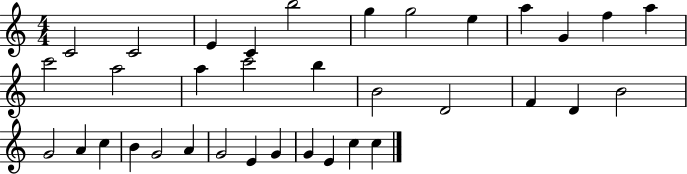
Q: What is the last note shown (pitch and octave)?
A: C5